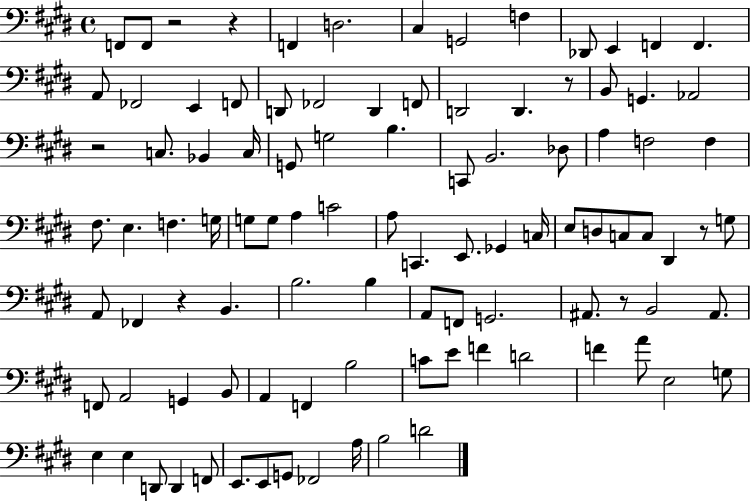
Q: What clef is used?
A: bass